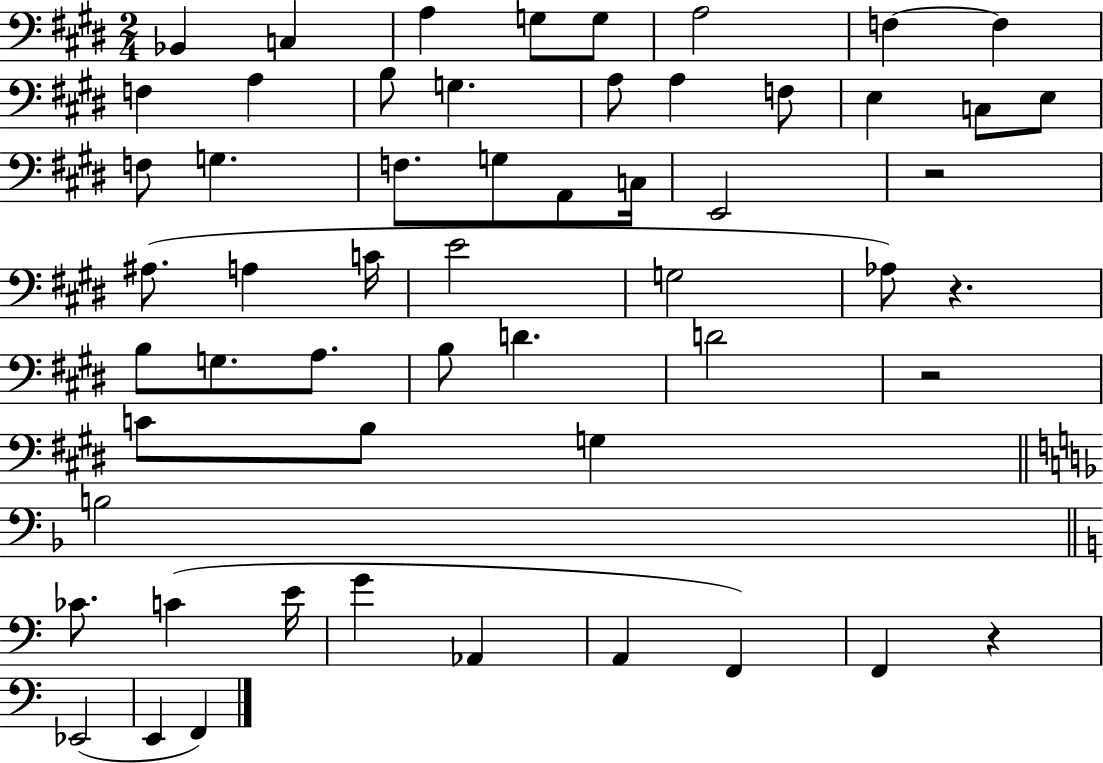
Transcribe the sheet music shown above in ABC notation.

X:1
T:
M:2/4
L:1/8
K:E clef=bass
_B,,2 =C,2 | A,2 =G, =G, | A,4 | =F,2- =F,2 |
=F,2 A,2 | B, =G,3 | A, A,2 =F, | E,2 =C, E, |
=F, =G,3 | =F,3/2 =G, A,, =C,/2 | E,,4 | z4 |
(^A,3/2 =A,2 =C/2 | E4 | =G,4 | _A,) z3 |
B, =G,3/2 A,3/2 | B, =D3 | =D4 | z4 |
=C B, =G,2 ||
K:F clef=bass
=B,4 ||
K:Am clef=bass
_C3/2 (=C2 E/2 | G2 _A,,2 | A,,2 F,,2) | F,,2 z2 |
(_E,,4 | E,,2 F,,2) |]